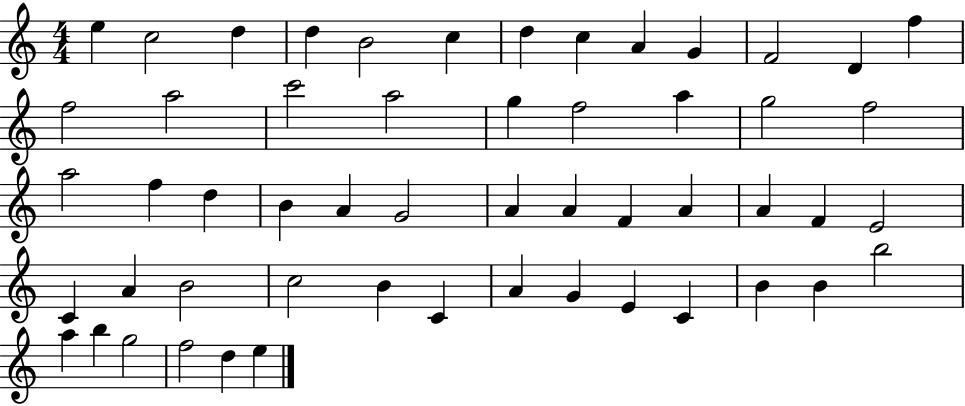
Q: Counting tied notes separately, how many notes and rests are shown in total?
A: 54